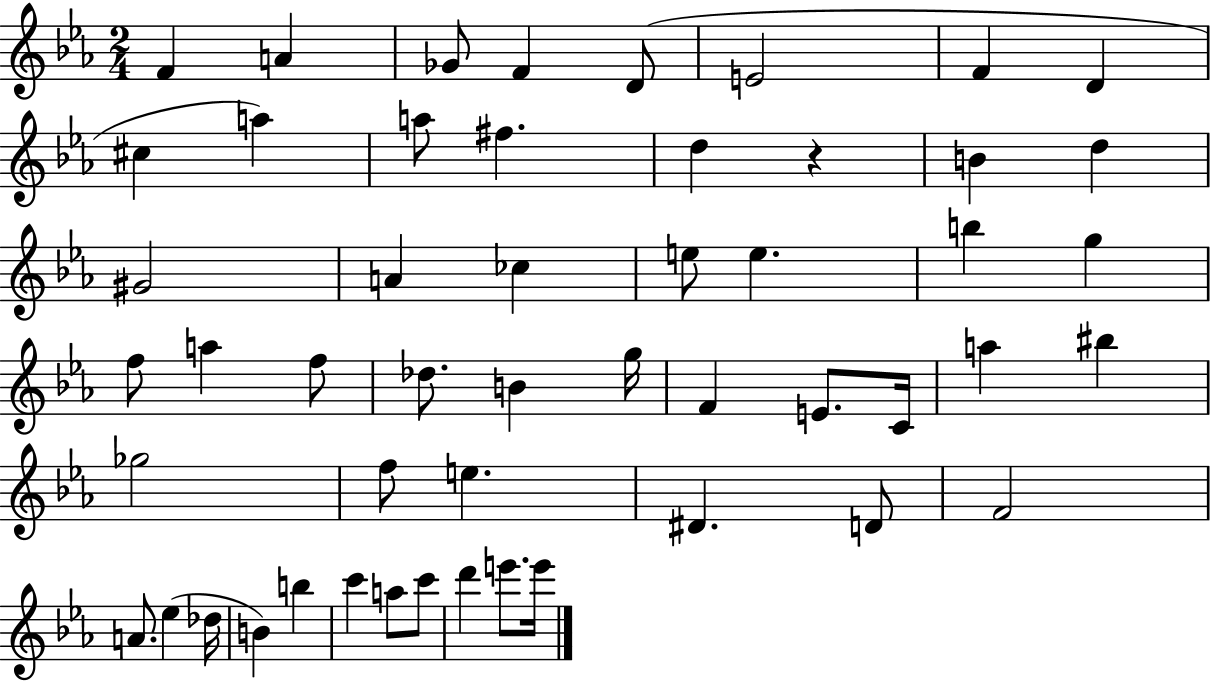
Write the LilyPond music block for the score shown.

{
  \clef treble
  \numericTimeSignature
  \time 2/4
  \key ees \major
  f'4 a'4 | ges'8 f'4 d'8( | e'2 | f'4 d'4 | \break cis''4 a''4) | a''8 fis''4. | d''4 r4 | b'4 d''4 | \break gis'2 | a'4 ces''4 | e''8 e''4. | b''4 g''4 | \break f''8 a''4 f''8 | des''8. b'4 g''16 | f'4 e'8. c'16 | a''4 bis''4 | \break ges''2 | f''8 e''4. | dis'4. d'8 | f'2 | \break a'8. ees''4( des''16 | b'4) b''4 | c'''4 a''8 c'''8 | d'''4 e'''8. e'''16 | \break \bar "|."
}